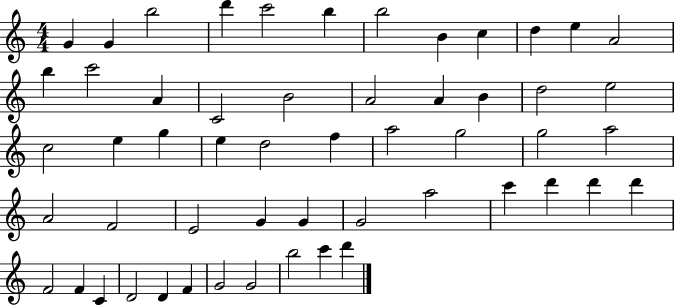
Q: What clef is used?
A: treble